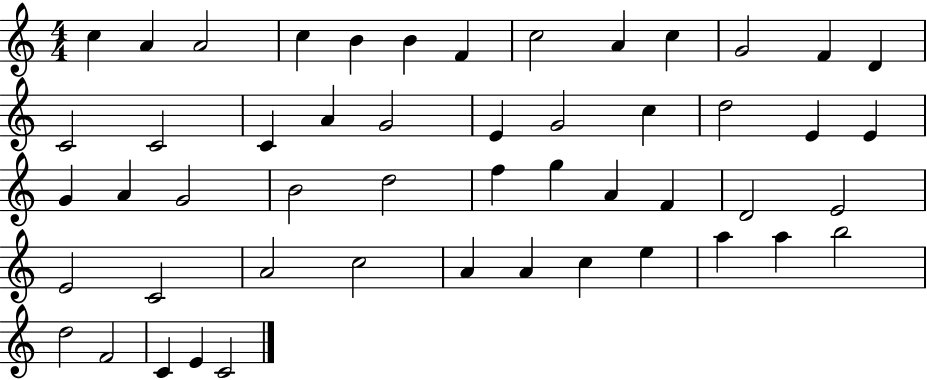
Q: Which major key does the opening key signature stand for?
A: C major